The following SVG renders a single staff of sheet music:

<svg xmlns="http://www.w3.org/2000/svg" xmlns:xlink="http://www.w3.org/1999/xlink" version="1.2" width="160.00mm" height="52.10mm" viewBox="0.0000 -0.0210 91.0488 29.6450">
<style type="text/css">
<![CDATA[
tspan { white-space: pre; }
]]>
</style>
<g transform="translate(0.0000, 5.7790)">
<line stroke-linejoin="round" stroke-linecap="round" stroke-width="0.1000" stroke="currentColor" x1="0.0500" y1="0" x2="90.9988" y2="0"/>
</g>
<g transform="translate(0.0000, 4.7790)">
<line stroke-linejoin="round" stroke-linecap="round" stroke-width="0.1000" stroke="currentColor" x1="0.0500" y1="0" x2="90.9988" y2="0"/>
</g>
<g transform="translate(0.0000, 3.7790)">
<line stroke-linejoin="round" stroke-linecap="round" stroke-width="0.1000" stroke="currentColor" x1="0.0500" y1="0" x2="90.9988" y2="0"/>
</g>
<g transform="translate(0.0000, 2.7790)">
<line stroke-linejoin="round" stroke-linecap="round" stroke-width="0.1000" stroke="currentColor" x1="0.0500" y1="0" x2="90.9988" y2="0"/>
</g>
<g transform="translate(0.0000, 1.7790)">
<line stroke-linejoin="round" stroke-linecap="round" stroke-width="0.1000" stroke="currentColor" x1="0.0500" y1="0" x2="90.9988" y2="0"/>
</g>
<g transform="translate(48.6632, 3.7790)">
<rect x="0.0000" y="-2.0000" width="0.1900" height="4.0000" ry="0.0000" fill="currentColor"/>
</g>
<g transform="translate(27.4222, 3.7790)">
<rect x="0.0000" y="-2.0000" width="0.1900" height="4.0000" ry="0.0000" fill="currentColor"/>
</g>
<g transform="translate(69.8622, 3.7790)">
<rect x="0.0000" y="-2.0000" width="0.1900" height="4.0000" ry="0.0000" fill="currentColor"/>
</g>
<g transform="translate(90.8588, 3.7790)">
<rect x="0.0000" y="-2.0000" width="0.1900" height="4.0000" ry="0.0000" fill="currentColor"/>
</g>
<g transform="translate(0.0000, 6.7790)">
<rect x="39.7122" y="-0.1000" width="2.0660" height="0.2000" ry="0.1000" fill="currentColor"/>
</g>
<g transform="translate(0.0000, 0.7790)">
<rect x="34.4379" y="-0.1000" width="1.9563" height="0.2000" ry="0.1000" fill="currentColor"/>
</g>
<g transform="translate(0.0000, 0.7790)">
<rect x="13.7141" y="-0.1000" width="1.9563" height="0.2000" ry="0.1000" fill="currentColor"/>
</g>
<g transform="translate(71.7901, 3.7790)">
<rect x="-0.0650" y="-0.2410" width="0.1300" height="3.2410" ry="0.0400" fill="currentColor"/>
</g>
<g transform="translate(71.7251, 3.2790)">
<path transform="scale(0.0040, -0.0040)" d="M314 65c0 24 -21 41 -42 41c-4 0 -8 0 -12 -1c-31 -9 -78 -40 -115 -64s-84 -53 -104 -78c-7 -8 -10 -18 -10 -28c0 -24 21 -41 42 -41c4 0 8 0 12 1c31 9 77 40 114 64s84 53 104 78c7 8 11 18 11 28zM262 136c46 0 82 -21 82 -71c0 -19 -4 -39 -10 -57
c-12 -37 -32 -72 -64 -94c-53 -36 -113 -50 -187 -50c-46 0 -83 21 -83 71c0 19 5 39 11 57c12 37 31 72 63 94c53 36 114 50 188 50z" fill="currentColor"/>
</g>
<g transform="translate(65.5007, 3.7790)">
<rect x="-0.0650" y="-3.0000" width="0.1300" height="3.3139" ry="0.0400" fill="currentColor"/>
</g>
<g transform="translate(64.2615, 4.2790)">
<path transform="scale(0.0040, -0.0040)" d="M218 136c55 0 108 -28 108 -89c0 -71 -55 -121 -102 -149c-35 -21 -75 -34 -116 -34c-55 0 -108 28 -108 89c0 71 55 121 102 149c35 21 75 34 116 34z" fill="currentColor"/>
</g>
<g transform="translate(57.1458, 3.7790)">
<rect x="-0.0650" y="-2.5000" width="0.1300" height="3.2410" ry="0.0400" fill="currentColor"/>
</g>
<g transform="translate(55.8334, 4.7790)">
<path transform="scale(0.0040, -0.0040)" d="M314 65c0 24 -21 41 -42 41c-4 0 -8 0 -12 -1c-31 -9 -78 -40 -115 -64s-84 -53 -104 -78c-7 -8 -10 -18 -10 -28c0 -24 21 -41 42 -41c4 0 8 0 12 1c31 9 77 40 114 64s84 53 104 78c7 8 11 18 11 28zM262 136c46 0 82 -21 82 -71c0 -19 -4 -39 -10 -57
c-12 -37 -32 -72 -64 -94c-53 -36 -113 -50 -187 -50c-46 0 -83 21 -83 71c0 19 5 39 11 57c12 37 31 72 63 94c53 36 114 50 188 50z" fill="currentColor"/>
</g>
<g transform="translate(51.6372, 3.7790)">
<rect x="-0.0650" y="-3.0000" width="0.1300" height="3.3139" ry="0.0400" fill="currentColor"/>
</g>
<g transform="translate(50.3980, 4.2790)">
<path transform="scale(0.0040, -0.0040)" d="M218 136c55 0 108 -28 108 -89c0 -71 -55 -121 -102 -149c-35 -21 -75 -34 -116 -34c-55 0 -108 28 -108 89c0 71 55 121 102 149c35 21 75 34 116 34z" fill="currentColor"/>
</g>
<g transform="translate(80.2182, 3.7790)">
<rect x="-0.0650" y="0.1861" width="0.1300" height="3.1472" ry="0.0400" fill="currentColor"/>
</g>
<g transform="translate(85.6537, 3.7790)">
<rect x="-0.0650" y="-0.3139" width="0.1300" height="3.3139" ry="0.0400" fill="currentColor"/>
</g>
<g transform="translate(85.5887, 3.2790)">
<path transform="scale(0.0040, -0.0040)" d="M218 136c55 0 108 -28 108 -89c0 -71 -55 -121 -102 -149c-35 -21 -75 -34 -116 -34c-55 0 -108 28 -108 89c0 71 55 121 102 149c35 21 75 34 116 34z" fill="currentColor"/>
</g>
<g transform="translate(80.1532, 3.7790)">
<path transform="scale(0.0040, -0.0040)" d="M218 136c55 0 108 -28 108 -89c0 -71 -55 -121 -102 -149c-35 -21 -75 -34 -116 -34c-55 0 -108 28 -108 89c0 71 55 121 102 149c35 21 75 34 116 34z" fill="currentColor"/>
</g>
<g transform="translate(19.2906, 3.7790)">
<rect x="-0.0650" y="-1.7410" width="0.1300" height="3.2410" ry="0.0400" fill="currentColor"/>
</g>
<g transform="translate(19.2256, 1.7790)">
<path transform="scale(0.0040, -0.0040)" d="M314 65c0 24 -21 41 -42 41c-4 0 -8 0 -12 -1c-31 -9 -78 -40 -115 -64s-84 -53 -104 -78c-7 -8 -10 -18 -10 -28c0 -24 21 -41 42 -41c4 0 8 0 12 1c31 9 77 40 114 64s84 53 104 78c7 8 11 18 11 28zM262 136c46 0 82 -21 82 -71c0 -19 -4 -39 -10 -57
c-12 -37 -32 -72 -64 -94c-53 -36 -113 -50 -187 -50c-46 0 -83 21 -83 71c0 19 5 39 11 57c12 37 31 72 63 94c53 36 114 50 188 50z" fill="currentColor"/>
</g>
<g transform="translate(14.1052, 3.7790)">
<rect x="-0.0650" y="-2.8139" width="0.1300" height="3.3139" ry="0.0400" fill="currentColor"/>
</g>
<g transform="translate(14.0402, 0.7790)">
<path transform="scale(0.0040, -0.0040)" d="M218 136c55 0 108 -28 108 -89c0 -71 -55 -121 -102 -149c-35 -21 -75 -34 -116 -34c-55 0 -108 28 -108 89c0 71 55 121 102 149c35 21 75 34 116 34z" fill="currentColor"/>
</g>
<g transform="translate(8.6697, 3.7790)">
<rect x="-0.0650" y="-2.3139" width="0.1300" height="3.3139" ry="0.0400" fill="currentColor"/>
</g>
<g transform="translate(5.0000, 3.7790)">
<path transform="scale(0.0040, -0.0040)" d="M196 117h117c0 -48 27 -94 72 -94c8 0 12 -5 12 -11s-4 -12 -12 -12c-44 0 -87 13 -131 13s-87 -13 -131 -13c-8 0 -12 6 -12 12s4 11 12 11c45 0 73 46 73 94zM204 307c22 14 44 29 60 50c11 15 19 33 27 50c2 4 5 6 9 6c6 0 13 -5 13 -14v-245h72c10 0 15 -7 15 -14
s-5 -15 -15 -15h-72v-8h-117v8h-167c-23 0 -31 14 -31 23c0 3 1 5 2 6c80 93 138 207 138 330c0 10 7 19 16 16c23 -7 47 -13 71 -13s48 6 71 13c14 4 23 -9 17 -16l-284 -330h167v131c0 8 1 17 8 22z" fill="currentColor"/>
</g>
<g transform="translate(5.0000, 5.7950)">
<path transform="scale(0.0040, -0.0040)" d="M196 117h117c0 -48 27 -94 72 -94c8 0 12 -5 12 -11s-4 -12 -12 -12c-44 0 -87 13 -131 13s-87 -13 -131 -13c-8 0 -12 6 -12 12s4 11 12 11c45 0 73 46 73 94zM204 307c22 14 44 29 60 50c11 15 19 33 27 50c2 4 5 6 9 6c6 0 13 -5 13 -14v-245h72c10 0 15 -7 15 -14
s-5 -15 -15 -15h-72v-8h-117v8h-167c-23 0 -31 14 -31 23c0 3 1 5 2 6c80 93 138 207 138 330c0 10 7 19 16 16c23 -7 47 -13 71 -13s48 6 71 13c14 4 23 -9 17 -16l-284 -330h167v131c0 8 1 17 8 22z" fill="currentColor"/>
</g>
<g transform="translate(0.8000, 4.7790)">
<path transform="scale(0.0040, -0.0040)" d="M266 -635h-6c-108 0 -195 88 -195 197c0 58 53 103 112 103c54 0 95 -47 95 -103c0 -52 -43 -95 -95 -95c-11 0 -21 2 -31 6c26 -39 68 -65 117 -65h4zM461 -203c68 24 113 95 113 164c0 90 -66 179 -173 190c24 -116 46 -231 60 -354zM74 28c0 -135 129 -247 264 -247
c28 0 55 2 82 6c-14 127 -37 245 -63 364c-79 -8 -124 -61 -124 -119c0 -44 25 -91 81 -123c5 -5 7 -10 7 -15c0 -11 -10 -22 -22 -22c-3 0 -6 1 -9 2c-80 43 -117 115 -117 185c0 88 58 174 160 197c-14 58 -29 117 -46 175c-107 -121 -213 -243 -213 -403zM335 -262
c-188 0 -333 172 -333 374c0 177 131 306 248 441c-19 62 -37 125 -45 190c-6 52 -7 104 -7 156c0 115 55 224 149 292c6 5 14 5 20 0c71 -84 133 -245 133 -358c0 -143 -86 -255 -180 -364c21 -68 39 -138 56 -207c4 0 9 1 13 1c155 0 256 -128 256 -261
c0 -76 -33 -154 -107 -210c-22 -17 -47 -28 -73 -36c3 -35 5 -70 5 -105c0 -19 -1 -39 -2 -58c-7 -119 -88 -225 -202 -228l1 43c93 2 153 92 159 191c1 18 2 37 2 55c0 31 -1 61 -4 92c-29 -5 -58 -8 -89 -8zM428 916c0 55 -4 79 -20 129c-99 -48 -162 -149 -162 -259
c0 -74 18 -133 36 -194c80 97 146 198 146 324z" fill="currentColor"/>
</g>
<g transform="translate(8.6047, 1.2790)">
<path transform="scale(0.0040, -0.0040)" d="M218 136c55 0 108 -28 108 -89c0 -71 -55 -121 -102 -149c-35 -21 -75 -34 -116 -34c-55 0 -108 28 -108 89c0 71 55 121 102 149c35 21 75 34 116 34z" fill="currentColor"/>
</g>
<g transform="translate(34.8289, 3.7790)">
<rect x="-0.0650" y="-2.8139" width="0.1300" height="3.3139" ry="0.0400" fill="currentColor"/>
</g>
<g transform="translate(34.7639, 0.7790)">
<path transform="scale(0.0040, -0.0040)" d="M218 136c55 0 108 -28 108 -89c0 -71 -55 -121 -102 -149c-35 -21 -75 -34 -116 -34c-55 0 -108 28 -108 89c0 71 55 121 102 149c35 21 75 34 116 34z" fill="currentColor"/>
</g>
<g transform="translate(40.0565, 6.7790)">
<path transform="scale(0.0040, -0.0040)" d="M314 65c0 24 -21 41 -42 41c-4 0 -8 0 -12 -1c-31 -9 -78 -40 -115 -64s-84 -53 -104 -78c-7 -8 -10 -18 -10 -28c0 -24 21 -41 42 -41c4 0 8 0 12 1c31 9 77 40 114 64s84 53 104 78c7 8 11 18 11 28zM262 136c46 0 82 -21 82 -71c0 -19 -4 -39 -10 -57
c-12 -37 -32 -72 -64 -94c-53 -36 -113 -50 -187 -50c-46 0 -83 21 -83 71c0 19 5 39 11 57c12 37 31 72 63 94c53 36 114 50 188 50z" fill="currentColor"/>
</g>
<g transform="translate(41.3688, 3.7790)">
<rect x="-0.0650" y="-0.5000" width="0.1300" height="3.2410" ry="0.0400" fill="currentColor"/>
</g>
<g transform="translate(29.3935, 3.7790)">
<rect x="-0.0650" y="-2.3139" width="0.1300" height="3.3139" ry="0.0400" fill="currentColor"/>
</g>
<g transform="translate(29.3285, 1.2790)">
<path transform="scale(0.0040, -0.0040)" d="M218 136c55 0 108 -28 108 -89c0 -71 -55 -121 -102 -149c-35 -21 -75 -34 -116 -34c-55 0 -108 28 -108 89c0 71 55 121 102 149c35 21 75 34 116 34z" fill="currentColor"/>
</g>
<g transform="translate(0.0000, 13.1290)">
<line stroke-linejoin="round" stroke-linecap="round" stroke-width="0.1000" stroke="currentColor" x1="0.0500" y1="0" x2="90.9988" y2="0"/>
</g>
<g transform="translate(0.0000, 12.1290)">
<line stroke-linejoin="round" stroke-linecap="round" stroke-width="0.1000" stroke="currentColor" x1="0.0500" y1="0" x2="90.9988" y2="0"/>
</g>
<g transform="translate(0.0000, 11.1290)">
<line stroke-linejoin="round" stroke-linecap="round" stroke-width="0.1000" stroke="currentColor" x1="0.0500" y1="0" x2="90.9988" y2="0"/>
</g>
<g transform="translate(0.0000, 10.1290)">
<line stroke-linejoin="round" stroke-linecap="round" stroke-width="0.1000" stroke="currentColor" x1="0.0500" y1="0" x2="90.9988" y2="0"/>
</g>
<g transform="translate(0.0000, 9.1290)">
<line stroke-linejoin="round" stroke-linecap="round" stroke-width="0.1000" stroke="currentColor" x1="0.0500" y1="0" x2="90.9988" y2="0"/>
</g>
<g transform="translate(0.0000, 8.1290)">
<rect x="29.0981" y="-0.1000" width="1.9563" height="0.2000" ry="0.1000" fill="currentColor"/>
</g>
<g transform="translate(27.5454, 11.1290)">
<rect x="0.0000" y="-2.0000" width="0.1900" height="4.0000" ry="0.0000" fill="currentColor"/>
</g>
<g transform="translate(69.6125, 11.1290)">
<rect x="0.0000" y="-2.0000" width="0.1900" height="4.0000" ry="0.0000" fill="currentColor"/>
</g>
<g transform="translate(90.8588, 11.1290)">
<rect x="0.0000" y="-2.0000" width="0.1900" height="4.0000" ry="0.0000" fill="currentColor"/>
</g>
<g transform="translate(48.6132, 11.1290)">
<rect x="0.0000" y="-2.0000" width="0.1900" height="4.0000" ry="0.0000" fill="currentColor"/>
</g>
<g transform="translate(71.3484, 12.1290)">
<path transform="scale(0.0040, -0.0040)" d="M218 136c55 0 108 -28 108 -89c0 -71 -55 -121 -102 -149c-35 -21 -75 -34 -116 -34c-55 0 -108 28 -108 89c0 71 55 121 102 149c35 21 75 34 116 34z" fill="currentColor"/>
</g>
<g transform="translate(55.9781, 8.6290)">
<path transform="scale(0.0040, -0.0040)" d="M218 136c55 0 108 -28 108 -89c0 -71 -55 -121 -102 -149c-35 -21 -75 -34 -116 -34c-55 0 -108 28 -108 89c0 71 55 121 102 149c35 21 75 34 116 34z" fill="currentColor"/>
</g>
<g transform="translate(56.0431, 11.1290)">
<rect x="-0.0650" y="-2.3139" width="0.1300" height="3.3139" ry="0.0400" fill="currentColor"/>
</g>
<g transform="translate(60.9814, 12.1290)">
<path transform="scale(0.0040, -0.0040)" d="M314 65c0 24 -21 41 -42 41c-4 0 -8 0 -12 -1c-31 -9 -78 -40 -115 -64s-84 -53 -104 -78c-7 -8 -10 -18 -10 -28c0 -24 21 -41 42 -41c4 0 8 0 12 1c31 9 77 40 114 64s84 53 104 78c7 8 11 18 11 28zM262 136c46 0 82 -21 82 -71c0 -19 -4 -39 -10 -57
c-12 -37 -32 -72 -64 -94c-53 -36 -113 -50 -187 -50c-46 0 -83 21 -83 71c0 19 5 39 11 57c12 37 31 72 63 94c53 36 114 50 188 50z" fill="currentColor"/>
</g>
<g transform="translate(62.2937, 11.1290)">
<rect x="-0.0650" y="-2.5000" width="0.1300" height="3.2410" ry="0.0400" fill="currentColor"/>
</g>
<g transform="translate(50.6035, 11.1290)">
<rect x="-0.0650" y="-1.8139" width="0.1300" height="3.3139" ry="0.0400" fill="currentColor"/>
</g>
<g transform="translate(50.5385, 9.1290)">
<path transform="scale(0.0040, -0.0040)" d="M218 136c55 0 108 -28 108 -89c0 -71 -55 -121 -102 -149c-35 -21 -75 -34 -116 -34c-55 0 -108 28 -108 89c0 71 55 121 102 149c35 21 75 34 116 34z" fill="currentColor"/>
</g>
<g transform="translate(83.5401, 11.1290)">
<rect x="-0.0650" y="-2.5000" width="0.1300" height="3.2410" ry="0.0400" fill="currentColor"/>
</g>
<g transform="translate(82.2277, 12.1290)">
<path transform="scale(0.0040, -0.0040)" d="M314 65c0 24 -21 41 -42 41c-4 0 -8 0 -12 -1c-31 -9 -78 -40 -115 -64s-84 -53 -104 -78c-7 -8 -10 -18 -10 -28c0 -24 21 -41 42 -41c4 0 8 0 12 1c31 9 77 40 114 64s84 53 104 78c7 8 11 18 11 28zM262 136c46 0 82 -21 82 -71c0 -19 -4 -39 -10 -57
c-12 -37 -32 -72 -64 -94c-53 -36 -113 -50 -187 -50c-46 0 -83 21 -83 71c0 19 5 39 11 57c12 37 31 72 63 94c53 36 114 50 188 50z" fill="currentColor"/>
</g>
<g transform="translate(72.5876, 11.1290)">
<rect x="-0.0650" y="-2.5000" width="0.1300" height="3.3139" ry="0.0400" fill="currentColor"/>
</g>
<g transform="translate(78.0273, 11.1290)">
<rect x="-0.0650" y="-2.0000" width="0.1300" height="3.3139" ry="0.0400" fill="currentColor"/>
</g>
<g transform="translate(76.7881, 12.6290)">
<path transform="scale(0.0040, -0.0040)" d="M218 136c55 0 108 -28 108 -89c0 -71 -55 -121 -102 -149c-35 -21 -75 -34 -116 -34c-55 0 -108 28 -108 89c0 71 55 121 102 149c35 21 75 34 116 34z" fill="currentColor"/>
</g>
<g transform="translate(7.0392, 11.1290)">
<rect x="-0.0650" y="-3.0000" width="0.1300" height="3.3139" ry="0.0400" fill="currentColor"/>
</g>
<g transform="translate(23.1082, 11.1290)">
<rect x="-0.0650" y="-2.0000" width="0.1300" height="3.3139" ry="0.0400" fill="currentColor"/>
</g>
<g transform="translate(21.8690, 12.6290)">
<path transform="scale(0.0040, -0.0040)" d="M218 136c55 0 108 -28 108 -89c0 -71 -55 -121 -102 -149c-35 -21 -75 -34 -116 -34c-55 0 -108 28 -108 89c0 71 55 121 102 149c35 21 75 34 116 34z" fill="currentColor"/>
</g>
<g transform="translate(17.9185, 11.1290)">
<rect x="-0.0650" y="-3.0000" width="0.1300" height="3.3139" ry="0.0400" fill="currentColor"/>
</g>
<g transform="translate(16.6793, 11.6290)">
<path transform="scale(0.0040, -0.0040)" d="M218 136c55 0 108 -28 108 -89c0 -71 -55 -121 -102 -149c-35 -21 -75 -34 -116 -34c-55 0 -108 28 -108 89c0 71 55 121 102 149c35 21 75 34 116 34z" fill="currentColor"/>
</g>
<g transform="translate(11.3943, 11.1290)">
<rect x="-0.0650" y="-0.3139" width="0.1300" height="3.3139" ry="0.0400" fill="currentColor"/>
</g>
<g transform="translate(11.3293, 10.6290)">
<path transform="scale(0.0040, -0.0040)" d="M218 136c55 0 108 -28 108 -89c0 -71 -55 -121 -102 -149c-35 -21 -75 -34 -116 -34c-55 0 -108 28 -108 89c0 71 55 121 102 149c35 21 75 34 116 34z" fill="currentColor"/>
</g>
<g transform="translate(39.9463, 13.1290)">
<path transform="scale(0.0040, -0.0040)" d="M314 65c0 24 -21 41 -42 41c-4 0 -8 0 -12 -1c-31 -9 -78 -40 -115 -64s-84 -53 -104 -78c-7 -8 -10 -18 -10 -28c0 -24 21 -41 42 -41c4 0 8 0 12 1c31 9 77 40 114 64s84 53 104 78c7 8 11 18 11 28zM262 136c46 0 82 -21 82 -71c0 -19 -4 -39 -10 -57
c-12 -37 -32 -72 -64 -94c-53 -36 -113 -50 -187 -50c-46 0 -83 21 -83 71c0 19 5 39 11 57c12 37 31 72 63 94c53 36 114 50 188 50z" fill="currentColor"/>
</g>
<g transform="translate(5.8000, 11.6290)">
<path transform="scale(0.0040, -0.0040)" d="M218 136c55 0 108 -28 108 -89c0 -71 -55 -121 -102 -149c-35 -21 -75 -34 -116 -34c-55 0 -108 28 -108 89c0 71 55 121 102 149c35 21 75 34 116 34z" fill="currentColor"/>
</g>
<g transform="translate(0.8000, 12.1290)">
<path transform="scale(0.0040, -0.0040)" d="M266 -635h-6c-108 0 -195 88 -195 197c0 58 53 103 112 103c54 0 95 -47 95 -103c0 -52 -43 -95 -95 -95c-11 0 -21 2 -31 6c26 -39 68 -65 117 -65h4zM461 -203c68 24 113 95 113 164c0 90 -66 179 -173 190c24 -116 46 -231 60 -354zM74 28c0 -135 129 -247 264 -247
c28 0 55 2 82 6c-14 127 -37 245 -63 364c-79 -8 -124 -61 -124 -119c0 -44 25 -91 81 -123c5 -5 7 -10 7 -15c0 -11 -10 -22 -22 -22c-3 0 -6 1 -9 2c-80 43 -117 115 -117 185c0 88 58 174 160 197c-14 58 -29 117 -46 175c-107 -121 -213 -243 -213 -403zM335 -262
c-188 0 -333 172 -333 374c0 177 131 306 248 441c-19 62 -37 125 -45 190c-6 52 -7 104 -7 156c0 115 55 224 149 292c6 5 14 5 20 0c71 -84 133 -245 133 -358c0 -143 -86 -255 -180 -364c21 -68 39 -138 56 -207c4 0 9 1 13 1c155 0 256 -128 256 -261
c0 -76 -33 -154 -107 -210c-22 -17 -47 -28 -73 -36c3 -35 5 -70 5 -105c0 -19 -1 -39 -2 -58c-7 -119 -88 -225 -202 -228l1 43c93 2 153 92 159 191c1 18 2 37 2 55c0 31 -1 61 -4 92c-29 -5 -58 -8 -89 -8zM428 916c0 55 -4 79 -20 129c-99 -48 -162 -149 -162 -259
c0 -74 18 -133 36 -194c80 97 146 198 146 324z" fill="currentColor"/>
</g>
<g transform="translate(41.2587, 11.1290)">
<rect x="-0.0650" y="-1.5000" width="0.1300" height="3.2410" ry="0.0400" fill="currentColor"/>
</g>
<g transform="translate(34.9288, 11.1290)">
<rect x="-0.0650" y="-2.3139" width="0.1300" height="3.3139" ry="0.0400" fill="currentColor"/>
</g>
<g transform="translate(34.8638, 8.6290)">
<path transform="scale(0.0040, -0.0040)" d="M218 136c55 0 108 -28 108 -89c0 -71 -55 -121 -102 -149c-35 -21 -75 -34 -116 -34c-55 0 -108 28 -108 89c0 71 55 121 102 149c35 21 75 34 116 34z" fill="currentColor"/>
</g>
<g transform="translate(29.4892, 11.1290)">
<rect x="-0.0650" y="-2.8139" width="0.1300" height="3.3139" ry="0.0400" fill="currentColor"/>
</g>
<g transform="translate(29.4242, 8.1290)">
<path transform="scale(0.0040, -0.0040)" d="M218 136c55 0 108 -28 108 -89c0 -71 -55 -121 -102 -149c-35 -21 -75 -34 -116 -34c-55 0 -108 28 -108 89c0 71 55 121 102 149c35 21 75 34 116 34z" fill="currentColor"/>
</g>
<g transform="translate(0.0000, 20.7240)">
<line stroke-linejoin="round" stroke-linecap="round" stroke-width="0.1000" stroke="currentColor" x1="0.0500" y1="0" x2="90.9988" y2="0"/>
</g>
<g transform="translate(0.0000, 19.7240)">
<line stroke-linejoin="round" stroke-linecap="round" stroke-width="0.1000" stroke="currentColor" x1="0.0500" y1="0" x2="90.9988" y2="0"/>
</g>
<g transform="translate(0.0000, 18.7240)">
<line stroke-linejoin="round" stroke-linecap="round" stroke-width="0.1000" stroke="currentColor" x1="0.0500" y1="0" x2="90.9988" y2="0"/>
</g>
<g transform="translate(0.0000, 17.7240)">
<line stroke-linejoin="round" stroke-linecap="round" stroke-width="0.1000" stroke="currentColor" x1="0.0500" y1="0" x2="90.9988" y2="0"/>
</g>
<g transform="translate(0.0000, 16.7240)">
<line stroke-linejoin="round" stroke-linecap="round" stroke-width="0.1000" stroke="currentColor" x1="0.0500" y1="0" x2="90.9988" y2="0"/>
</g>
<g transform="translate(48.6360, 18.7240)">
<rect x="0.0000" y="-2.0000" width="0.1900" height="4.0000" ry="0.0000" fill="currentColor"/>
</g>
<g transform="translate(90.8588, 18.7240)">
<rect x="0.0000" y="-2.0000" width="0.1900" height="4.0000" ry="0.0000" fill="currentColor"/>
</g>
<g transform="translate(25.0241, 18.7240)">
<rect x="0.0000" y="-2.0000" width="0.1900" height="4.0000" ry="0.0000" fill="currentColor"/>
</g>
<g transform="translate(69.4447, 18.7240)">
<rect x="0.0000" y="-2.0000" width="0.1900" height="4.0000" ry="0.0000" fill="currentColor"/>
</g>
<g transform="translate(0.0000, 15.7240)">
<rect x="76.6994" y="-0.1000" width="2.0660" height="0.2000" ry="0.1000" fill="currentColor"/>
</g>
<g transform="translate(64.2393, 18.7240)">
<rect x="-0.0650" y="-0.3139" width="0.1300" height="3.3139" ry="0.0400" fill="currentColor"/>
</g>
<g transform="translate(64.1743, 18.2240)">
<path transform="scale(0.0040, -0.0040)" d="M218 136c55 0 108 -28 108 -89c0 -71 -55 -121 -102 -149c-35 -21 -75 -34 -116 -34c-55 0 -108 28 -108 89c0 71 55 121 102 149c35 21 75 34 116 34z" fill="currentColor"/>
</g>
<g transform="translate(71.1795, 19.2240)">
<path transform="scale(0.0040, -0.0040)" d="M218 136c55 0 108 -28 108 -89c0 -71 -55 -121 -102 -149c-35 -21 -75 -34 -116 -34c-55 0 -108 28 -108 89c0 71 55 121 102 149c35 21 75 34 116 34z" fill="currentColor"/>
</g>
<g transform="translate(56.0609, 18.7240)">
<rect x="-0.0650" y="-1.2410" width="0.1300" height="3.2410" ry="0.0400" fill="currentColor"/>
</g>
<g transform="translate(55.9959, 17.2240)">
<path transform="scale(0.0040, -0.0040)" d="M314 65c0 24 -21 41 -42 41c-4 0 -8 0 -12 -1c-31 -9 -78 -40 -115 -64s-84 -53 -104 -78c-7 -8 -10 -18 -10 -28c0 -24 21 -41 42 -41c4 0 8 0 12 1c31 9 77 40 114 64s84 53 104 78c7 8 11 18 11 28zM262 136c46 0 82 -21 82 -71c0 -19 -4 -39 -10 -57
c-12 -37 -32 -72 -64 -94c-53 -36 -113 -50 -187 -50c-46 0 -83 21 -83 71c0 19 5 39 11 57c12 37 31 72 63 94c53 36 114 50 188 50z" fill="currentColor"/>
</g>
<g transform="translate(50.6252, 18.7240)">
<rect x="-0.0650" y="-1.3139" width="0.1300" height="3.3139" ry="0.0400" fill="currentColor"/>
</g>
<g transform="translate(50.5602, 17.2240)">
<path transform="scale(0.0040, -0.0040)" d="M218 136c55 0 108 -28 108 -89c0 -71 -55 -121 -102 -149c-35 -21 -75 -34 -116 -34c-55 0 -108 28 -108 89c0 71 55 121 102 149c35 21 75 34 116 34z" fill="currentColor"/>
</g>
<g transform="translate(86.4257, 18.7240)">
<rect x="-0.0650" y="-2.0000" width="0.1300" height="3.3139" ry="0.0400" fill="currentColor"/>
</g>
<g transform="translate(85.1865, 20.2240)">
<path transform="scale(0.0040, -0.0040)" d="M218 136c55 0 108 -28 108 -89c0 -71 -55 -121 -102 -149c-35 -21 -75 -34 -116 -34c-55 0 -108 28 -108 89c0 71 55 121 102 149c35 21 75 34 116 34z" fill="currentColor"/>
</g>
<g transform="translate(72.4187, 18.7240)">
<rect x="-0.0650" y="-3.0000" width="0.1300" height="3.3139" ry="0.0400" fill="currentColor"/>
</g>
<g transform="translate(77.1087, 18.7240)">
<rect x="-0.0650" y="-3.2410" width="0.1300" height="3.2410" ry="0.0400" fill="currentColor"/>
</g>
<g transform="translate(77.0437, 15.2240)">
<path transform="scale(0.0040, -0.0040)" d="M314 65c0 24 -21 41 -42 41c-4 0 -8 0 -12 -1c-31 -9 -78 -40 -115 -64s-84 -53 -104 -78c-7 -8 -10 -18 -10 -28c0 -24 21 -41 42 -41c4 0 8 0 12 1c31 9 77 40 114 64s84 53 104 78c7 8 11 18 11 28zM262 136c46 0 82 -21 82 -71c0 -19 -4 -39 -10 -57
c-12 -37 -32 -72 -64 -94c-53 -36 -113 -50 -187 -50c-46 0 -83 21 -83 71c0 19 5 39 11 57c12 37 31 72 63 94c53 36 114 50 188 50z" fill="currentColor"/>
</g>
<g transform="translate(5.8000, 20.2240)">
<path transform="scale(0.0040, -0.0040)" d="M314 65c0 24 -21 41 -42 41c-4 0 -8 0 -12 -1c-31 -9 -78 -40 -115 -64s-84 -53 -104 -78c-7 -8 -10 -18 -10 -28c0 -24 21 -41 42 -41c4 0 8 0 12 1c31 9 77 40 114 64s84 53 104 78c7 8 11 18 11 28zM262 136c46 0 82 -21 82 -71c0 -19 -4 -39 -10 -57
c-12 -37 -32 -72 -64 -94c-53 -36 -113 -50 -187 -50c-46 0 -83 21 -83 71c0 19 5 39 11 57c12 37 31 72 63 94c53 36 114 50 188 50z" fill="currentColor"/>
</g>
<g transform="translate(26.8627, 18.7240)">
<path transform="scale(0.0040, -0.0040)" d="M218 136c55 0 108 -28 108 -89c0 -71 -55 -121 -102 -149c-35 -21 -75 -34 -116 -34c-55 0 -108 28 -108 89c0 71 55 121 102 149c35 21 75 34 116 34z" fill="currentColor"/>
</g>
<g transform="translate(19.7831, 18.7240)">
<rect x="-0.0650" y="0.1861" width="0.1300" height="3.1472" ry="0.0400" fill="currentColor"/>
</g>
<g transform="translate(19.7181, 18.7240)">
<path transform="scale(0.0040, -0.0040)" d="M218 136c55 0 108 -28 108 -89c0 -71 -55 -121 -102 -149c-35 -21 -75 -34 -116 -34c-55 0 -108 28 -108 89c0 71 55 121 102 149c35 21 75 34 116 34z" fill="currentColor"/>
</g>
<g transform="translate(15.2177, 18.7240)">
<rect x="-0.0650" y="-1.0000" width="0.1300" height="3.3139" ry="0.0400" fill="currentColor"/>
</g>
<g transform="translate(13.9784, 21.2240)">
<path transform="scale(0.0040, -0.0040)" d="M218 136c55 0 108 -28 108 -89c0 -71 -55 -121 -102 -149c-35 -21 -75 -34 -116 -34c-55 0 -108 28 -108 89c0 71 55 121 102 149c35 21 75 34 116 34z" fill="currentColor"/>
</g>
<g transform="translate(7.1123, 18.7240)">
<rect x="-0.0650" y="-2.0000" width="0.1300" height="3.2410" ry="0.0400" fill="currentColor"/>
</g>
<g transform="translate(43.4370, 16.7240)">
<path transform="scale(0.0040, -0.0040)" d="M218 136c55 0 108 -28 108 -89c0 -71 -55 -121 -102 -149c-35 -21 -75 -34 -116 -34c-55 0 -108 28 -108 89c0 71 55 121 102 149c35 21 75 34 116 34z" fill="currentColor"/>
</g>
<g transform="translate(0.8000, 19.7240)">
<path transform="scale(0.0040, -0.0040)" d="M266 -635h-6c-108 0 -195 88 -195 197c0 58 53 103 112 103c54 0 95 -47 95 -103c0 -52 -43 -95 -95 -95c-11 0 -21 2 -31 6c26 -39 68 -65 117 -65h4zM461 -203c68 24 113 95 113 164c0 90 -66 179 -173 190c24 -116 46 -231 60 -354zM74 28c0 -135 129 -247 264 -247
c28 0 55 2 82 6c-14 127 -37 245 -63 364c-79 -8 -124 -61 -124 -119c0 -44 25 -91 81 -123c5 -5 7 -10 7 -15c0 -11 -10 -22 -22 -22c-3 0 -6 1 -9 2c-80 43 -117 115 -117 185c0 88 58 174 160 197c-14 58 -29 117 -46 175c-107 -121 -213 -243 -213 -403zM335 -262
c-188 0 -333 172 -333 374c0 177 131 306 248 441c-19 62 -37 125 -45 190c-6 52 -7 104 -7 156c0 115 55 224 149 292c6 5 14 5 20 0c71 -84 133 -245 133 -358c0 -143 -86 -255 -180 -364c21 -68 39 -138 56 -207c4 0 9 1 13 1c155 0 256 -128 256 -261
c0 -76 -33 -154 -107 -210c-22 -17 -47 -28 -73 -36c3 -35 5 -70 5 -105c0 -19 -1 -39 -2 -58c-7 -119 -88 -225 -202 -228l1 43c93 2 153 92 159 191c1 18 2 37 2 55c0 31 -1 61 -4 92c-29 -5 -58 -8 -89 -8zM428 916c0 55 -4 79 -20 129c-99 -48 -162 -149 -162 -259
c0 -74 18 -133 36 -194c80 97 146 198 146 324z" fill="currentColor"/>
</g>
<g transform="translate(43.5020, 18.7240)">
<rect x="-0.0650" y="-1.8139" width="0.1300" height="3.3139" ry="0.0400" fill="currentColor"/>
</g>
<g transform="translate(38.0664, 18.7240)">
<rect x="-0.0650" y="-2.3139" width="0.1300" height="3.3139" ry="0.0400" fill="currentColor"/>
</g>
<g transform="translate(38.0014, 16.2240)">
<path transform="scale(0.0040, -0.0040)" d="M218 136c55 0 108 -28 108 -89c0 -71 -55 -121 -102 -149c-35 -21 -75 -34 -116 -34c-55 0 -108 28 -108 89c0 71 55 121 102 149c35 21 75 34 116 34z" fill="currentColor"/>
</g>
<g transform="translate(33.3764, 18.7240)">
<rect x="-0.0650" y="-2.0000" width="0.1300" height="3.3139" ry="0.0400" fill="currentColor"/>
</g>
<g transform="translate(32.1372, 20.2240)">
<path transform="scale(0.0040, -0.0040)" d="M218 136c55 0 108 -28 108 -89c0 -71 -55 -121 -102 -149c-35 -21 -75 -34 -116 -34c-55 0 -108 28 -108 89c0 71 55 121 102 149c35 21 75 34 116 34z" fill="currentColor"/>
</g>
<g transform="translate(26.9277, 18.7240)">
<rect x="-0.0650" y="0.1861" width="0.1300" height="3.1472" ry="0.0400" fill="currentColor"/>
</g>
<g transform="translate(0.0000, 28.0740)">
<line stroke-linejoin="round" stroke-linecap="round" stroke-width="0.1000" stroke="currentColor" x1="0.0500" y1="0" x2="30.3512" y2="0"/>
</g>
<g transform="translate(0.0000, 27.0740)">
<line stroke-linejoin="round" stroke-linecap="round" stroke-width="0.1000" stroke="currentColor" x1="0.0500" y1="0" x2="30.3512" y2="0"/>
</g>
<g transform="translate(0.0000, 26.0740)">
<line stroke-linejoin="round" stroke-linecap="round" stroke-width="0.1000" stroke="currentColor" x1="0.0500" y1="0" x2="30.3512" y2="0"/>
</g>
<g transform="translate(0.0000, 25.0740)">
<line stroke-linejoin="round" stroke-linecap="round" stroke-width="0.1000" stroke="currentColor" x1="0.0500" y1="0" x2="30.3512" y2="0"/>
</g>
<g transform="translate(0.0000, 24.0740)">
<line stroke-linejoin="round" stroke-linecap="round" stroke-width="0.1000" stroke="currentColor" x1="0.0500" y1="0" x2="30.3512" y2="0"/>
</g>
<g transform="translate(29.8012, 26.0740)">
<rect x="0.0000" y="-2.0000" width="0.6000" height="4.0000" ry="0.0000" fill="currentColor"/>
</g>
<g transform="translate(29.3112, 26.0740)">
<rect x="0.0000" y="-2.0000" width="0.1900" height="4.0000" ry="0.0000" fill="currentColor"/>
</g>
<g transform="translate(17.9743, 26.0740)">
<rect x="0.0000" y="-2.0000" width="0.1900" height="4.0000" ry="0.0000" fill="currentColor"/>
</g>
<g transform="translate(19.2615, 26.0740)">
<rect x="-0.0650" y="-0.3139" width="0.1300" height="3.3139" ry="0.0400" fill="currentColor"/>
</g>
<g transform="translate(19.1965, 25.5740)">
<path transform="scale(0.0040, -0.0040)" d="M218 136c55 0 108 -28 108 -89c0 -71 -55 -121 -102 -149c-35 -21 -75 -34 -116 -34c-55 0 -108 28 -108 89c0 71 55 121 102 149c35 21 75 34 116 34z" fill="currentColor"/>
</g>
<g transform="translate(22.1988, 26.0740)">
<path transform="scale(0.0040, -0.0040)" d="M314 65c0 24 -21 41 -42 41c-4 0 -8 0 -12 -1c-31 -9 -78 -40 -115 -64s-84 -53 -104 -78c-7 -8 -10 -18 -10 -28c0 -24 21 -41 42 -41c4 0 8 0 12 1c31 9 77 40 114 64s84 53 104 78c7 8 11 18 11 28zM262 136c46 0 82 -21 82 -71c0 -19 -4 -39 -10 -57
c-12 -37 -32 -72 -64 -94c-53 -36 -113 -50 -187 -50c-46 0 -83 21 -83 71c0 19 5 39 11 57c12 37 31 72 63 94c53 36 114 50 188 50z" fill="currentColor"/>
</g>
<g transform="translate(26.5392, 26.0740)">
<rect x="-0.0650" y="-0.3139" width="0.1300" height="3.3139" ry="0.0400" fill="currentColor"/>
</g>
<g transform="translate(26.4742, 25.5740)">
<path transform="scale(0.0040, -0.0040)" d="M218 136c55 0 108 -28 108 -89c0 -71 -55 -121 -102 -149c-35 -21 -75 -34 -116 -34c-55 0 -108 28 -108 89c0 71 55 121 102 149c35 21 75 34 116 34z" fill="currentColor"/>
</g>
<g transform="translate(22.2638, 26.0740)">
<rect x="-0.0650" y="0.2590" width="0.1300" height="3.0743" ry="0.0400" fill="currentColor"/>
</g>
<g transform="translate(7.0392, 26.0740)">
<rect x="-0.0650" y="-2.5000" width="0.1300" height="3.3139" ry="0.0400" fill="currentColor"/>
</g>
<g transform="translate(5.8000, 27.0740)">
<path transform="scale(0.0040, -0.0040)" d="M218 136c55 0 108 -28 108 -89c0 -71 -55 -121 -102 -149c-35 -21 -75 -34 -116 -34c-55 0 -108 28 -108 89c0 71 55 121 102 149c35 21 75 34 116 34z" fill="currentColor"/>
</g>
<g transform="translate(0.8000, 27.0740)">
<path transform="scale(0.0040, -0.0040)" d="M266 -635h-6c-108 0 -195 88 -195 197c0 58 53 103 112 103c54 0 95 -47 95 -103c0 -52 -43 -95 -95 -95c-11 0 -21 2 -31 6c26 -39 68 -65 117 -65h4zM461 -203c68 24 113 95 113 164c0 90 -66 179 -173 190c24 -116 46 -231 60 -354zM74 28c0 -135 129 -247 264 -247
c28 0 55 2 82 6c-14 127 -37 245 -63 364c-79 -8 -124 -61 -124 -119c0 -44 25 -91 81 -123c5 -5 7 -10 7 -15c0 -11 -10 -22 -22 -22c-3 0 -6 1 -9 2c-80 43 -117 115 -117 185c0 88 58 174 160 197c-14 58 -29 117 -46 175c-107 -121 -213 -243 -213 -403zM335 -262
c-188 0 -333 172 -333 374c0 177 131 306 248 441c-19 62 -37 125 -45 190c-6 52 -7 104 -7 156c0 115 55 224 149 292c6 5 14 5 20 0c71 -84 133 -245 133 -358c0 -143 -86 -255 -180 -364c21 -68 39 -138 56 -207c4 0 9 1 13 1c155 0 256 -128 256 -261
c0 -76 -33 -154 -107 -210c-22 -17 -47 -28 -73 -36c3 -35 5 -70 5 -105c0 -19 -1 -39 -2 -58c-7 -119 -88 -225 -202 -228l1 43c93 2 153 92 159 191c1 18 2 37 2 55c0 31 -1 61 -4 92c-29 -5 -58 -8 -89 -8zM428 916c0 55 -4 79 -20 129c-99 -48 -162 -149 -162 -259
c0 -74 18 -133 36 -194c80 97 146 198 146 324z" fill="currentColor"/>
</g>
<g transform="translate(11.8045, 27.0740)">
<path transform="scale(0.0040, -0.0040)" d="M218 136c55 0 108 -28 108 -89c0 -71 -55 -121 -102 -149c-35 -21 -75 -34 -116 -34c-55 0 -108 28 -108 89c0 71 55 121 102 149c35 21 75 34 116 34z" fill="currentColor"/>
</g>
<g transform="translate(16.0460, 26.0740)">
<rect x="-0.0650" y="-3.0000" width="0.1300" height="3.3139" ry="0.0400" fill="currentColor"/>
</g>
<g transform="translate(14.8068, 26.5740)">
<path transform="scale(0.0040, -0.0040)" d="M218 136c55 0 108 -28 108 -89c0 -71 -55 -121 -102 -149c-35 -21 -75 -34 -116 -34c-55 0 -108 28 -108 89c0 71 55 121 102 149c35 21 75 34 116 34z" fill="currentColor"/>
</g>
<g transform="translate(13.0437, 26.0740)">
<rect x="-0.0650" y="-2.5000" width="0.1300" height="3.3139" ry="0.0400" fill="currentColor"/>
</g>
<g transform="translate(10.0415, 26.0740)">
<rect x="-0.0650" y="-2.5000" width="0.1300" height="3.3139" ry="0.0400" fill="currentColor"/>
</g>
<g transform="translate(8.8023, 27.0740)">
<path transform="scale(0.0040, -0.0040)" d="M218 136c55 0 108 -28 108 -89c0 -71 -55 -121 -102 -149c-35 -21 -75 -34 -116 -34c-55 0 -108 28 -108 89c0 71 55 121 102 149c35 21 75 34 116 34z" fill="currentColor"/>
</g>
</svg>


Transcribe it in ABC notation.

X:1
T:
M:4/4
L:1/8
K:C
g2 a2 f4 | g2 a2 C4 | A2 G4 A2 | c4 B2 c2 |
A2 c2 A2 F2 | a2 g2 E4 | f2 g2 G4 | G2 F2 G4 |
F4 D2 B2 | B2 F2 g2 f2 | e2 e4 c2 | A2 b4 F2 |
G2 G2 G2 A2 | c2 B4 c2 |]